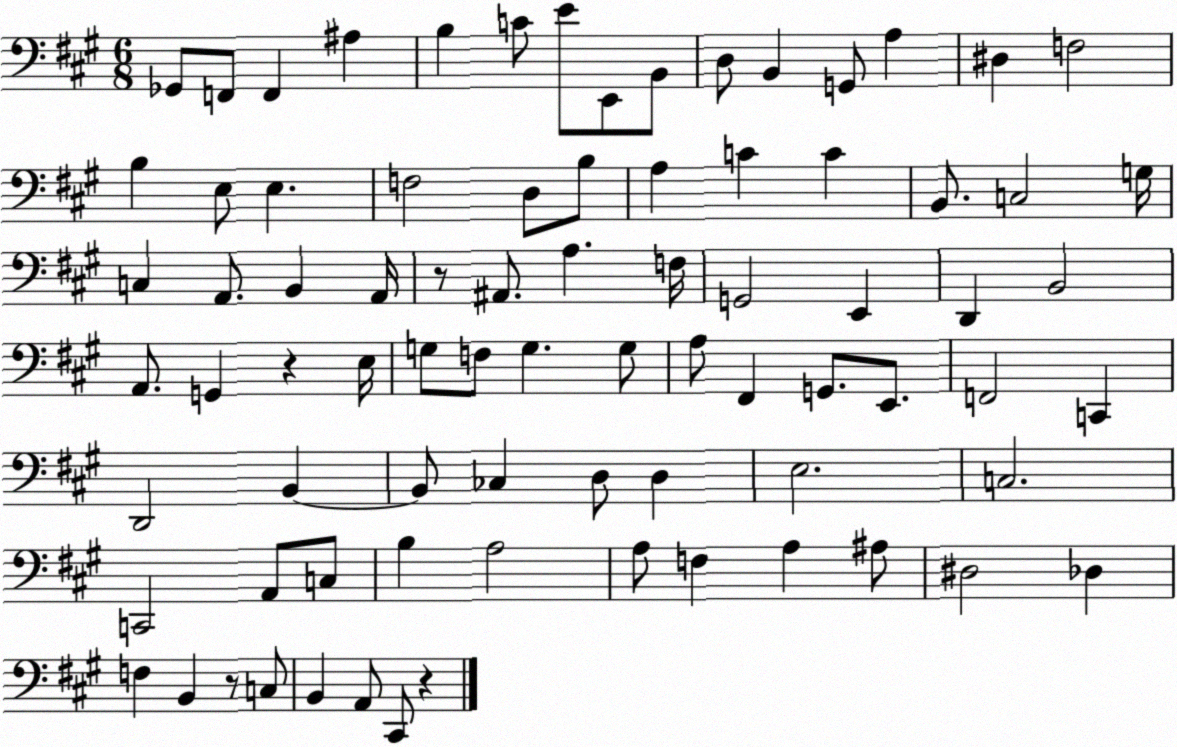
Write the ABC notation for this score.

X:1
T:
M:6/8
L:1/8
K:A clef=bass
_G,, =F,, =F,,2 ^A,2 | B,2 =C E E,, B,, | D, B,,2 =G,, A,2 | ^D,2 =F,4 |
B,2 E, E,3 | =F,4 D, B, | A,2 =C2 =C2 | B,,3/2 =C,4 =G,/2 |
=C,2 A,,3/2 B,,2 A,,/2 | z ^A,,3/2 =A,3 =F,/2 | =G,,4 E,,2 | D,,2 B,,4 |
A,,3/2 =G,,2 z2 E,/2 | =G, =F, =G,3 =G, | A, F,,2 =G,,3/2 E,,3/2 | =F,,4 =C,,2 |
D,,4 B,,2- | B,, _C,2 D, D,2 | E,6 | =C,6 |
=C,,4 A,, =C, | B,2 A,4 | A, =F,2 A,2 ^A, | ^D,4 _D,2 |
=F,2 B,,2 z =C, | B,,2 A,, C,, z2 |]